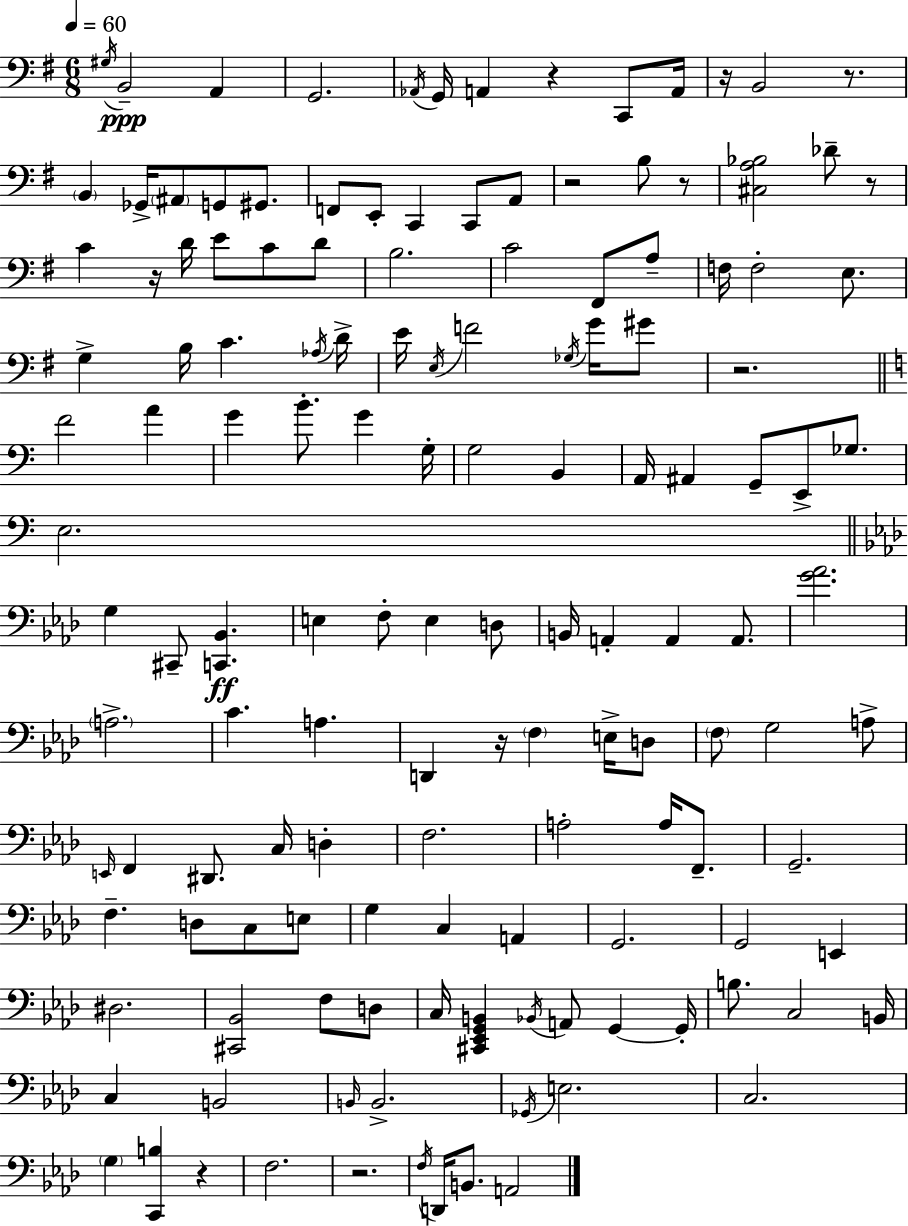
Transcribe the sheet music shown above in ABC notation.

X:1
T:
M:6/8
L:1/8
Q:1/4=60
K:Em clef=bass
{/^G,/2} !ppp!!tenuto!B,,4 A,,2 | G,,6 | {/_A,,/2} G,,/2 =A,,2 z2 C,, =A,,/2 | z/2 B,,4 z3/2 |
B,,2 !accent!_G,,/2 ^A,, =G,, ^G,,3/2 | =F,, .E,, C,,2 C,, A,, | z4 B, z | [^C,A,_B,]4 !tenuto!_D z |
C2 z/2 D/2 E C D | B,6 | C4 F,, !tenuto!A, | =F,/2 .=F,4 E,3/2 |
!accent!G,2 B,/2 C3 {/_A,/2} !accent!D/2 | E/2 {/E,/2} =F4 {/_G,/2} =G/2 ^G | z6 ||
K:C clef=bass
F4 A2 | G2 .B3/2 G2 .G,/2 | G,4 B,,2 | A,,/2 ^A,,2 !tenuto!G,, !accent!E,, _G,3/2 |
E,6 ||
K:Ab clef=bass
G,2 !tenuto!^C,, !ff![=C,,B,,]3 | =E,2 .F, =E,2 =D, | =B,,/2 .=A,,2 =A,,2 =A,,3/2 | [GA]6 |
!accent!=A,6 | C3 =A,3 | =D,,2 z/2 F,2 !accent!=E,/2 =D, | F, G,4 !accent!=A, |
{=E,,/2} F,,2 ^D,,3/2 C,/2 .=D,2 | F,6 | .=A,4 =A,/2 !tenuto!F,,3/2 | !tenuto!G,,6 |
!tenuto!F,3 =D, C, =E, | G,2 C,2 =A,,2 | G,,6 | G,,4 =E,,2 |
^D,6 | [^C,,B,,]4 F, =D, | C,/2 [^C,,E,,G,,=B,,]2 {/_B,,/2} =A,, G,,2- .G,,/2 | =B,3/2 C,4 =B,,/2 |
C,2 =B,,4 | {=B,,/2} !accent!=B,,6 | {/_G,,/2} =E,6 | C,6 |
G,2 [C,,=B,]2 z2 | F,6 | z6 | {/F,/2} =D,,/2 =B,,3/2 =A,,4 |]